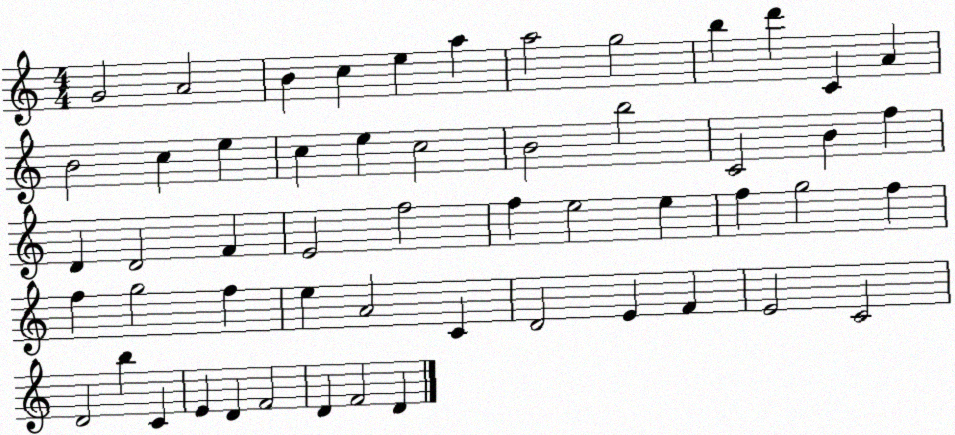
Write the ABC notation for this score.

X:1
T:
M:4/4
L:1/8
K:C
G4 A4 | B2 c2 e2 a2 | a4 g4 | b2 d'2 C2 A2 |
B4 c2 e2 | c2 e2 c4 | B4 b4 | C4 B2 f2 |
D2 D4 F2 | E4 f4 | f2 e4 e2 | f2 g4 f2 |
f2 g4 f2 | e2 A4 C2 | D4 E2 F2 | E4 C4 |
D4 b2 C2 | E2 D2 F4 | D2 F4 D2 |]